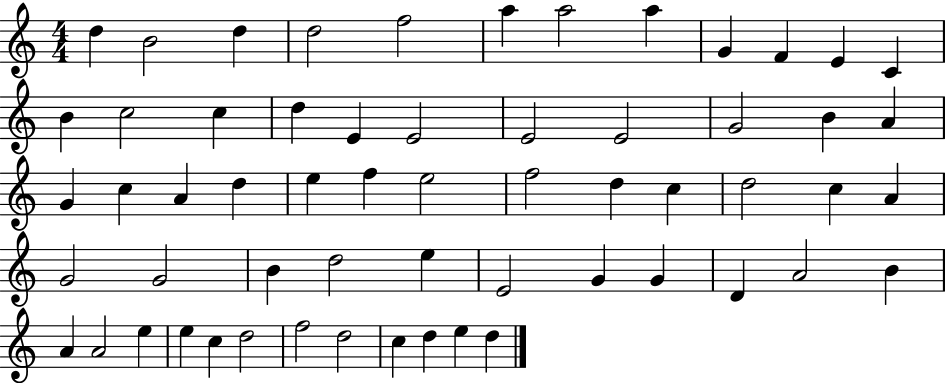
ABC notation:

X:1
T:
M:4/4
L:1/8
K:C
d2 B4 d2 | d4 f4 | a2 a4 a2 | G2 F2 E2 C2 |
B2 c4 c2 | d2 E2 E4 | E4 E4 | G4 B2 A2 |
G2 c2 A2 d2 | e2 f2 e4 | f4 d2 c2 | d4 c2 A2 |
G4 G4 | B2 d4 e2 | E4 G2 G2 | D2 A4 B2 |
A2 A4 e2 | e2 c2 d4 | f4 d4 | c2 d2 e2 d2 |]